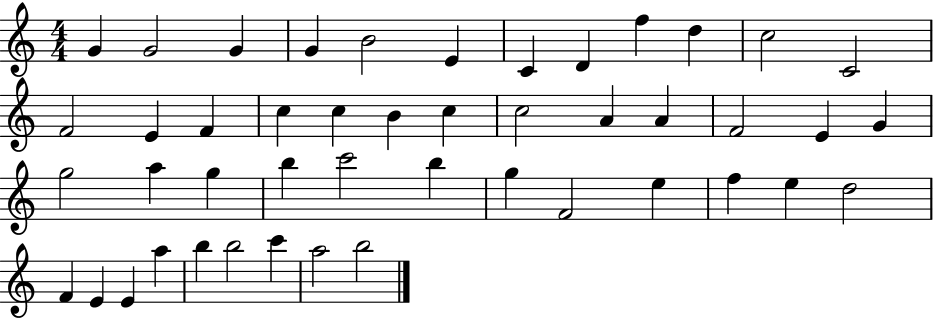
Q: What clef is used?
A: treble